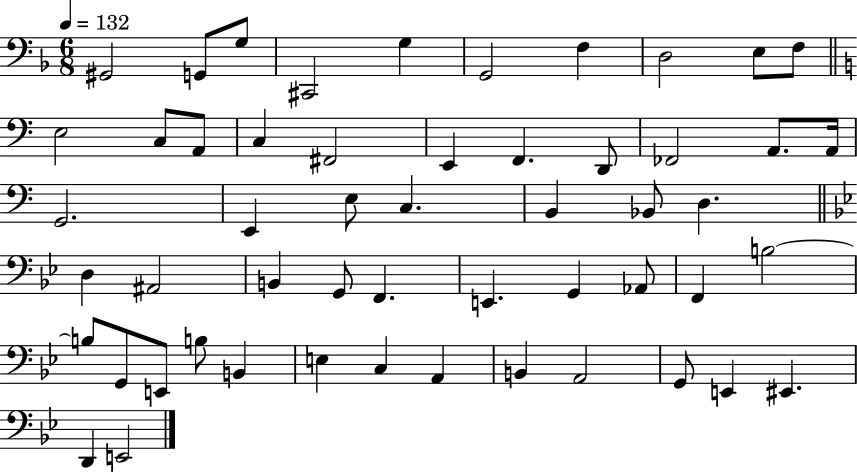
{
  \clef bass
  \numericTimeSignature
  \time 6/8
  \key f \major
  \tempo 4 = 132
  gis,2 g,8 g8 | cis,2 g4 | g,2 f4 | d2 e8 f8 | \break \bar "||" \break \key a \minor e2 c8 a,8 | c4 fis,2 | e,4 f,4. d,8 | fes,2 a,8. a,16 | \break g,2. | e,4 e8 c4. | b,4 bes,8 d4. | \bar "||" \break \key bes \major d4 ais,2 | b,4 g,8 f,4. | e,4. g,4 aes,8 | f,4 b2~ | \break b8 g,8 e,8 b8 b,4 | e4 c4 a,4 | b,4 a,2 | g,8 e,4 eis,4. | \break d,4 e,2 | \bar "|."
}